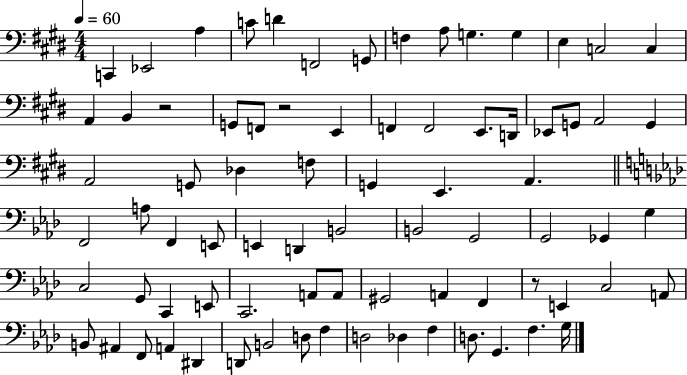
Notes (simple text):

C2/q Eb2/h A3/q C4/e D4/q F2/h G2/e F3/q A3/e G3/q. G3/q E3/q C3/h C3/q A2/q B2/q R/h G2/e F2/e R/h E2/q F2/q F2/h E2/e. D2/s Eb2/e G2/e A2/h G2/q A2/h G2/e Db3/q F3/e G2/q E2/q. A2/q. F2/h A3/e F2/q E2/e E2/q D2/q B2/h B2/h G2/h G2/h Gb2/q G3/q C3/h G2/e C2/q E2/e C2/h. A2/e A2/e G#2/h A2/q F2/q R/e E2/q C3/h A2/e B2/e A#2/q F2/e A2/q D#2/q D2/e B2/h D3/e F3/q D3/h Db3/q F3/q D3/e. G2/q. F3/q. G3/s